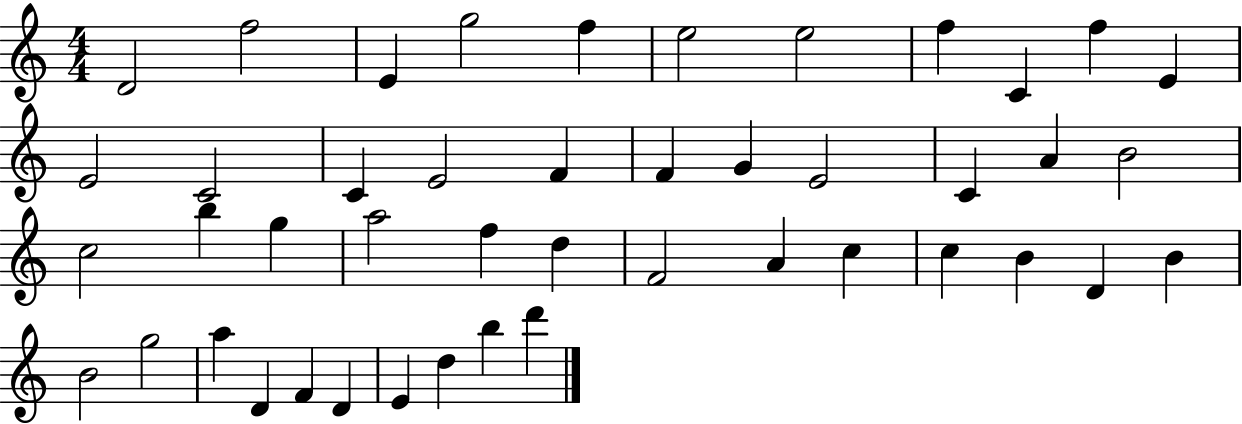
{
  \clef treble
  \numericTimeSignature
  \time 4/4
  \key c \major
  d'2 f''2 | e'4 g''2 f''4 | e''2 e''2 | f''4 c'4 f''4 e'4 | \break e'2 c'2 | c'4 e'2 f'4 | f'4 g'4 e'2 | c'4 a'4 b'2 | \break c''2 b''4 g''4 | a''2 f''4 d''4 | f'2 a'4 c''4 | c''4 b'4 d'4 b'4 | \break b'2 g''2 | a''4 d'4 f'4 d'4 | e'4 d''4 b''4 d'''4 | \bar "|."
}